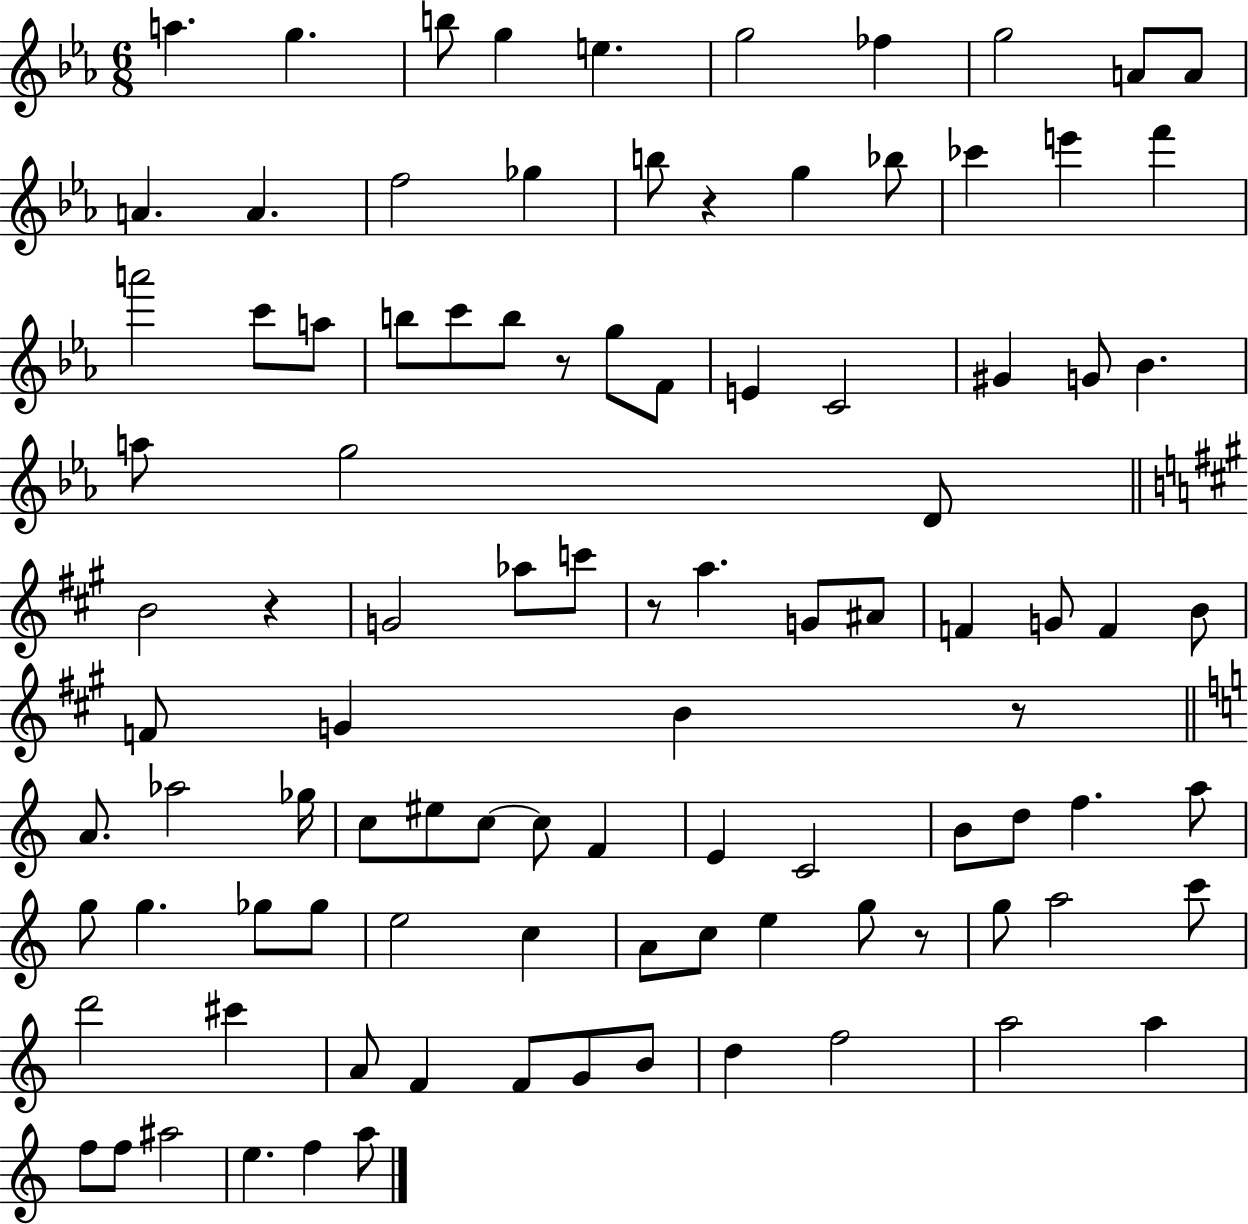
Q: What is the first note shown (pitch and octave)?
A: A5